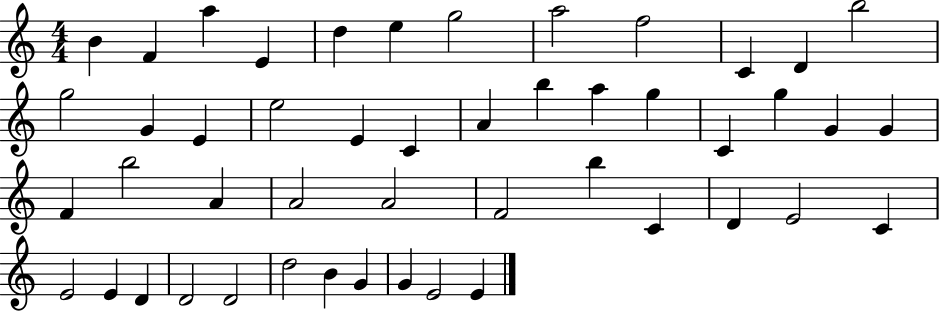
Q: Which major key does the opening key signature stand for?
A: C major